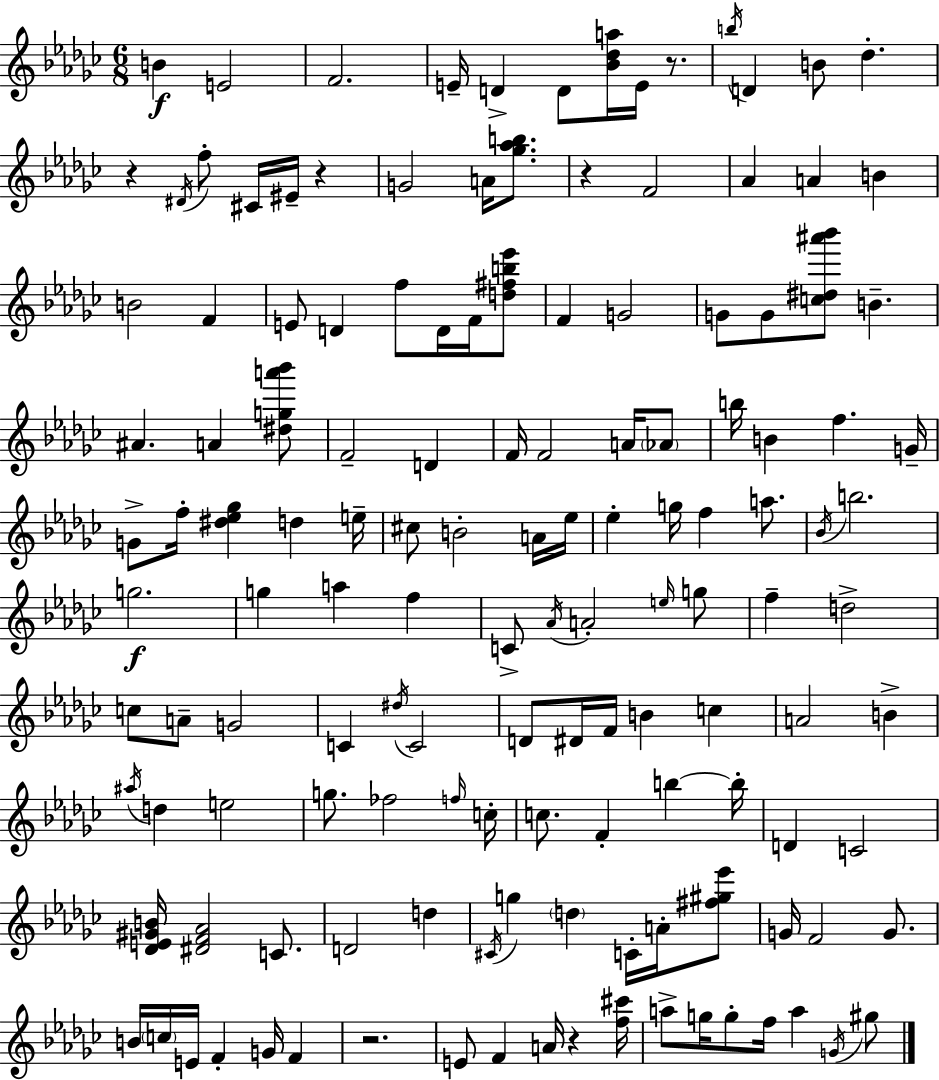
B4/q E4/h F4/h. E4/s D4/q D4/e [Bb4,Db5,A5]/s E4/s R/e. {B5/s} D4/q B4/e Db5/q. R/q {D#4/s} F5/e C#4/s E#4/s R/q G4/h A4/s [Gb5,Ab5,B5]/e. R/q F4/h Ab4/q A4/q B4/q B4/h F4/q E4/e D4/q F5/e D4/s F4/s [D5,F#5,B5,Eb6]/e F4/q G4/h G4/e G4/e [C5,D#5,A#6,Bb6]/e B4/q. A#4/q. A4/q [D#5,G5,A6,Bb6]/e F4/h D4/q F4/s F4/h A4/s Ab4/e B5/s B4/q F5/q. G4/s G4/e F5/s [D#5,Eb5,Gb5]/q D5/q E5/s C#5/e B4/h A4/s Eb5/s Eb5/q G5/s F5/q A5/e. {Bb4/s} B5/h. G5/h. G5/q A5/q F5/q C4/e {Ab4/s} A4/h {E5/s} G5/e F5/q D5/h C5/e A4/e G4/h C4/q {D#5/s} C4/h D4/e D#4/s F4/s B4/q C5/q A4/h B4/q {A#5/s} D5/q E5/h G5/e. Fb5/h {F5/s} C5/s C5/e. F4/q B5/q B5/s D4/q C4/h [Db4,E4,G#4,B4]/s [D#4,F4,Ab4]/h C4/e. D4/h D5/q {C#4/s} G5/q D5/q C4/s A4/s [F#5,G#5,Eb6]/e G4/s F4/h G4/e. B4/s C5/s E4/s F4/q G4/s F4/q R/h. E4/e F4/q A4/s R/q [F5,C#6]/s A5/e G5/s G5/e F5/s A5/q {G4/s} G#5/e